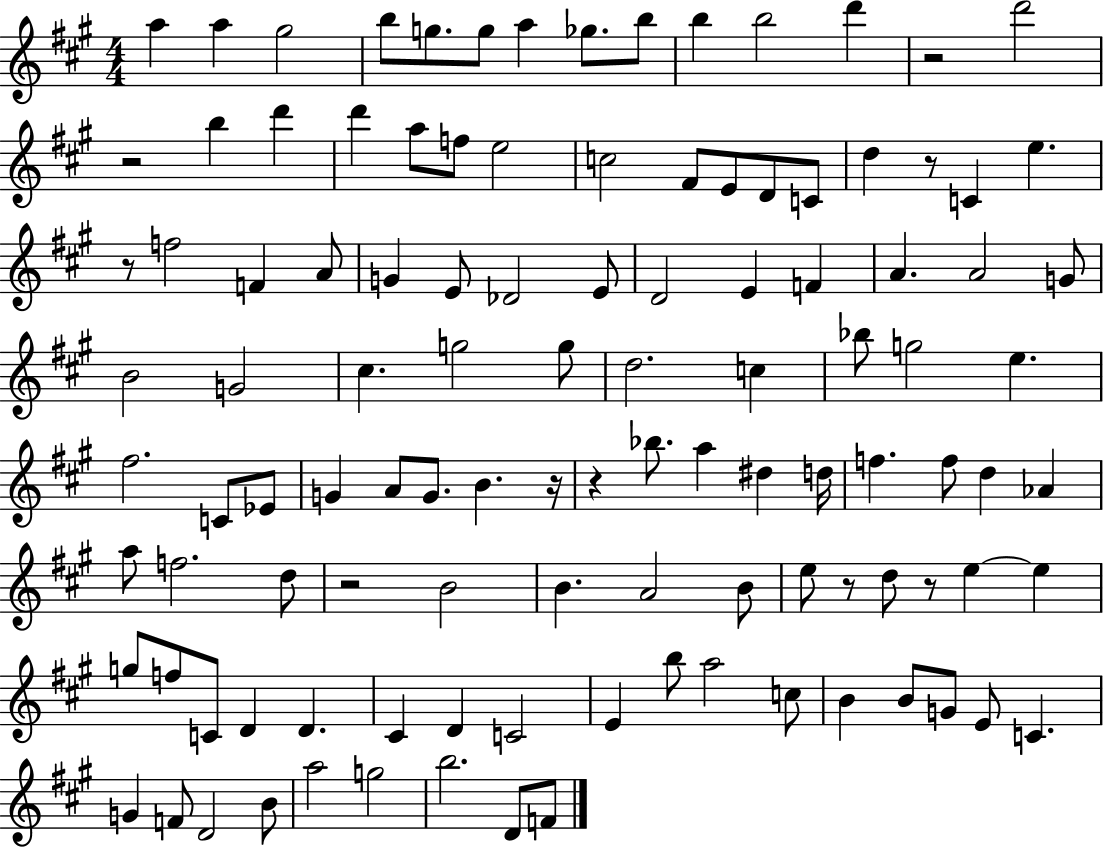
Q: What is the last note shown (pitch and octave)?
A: F4